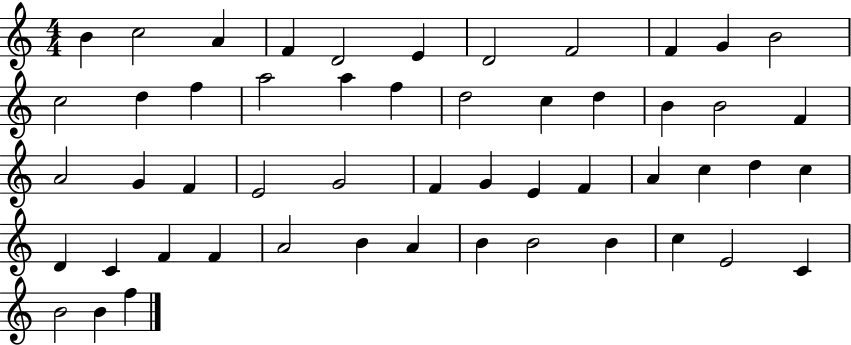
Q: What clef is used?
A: treble